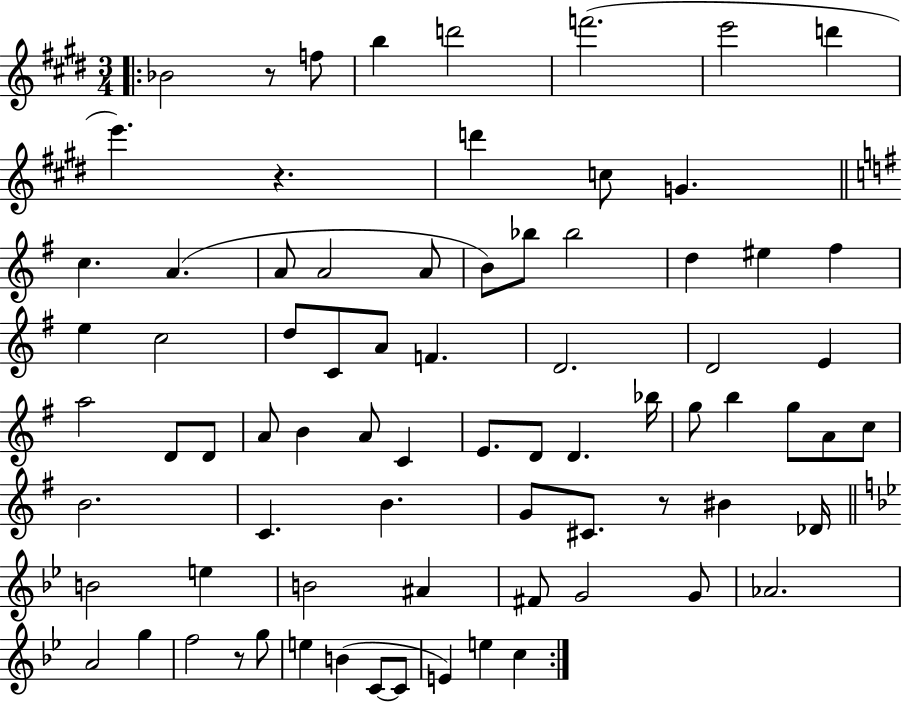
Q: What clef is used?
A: treble